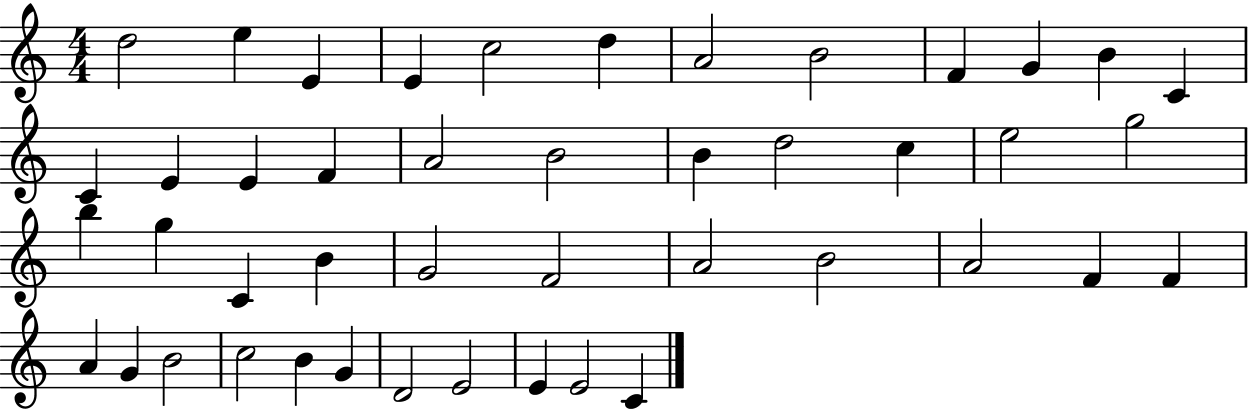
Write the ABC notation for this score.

X:1
T:
M:4/4
L:1/8
K:C
d4 e2 E2 | E2 c4 d2 | A4 B4 | F2 G2 B2 C2 |
C2 E2 E2 F2 | A4 B4 | B2 d4 c2 | e4 g4 |
b2 g2 C2 B2 | G4 F4 | A4 B4 | A4 F2 F2 |
A2 G2 B4 | c4 B2 G2 | D4 E4 | E2 E4 C2 |]